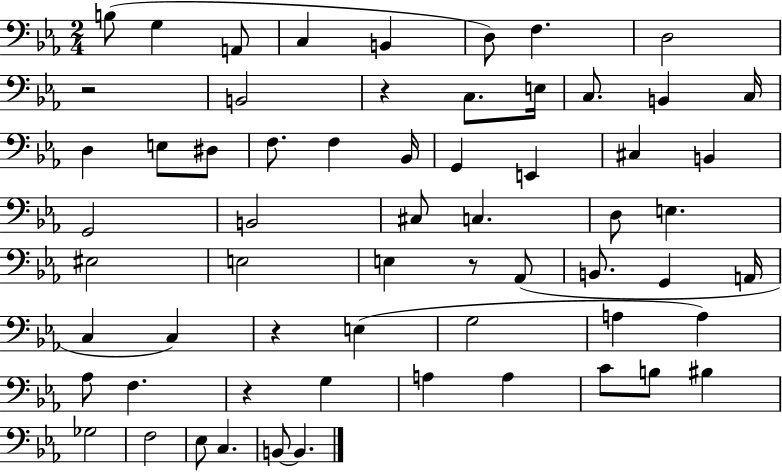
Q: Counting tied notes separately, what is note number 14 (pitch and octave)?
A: C3